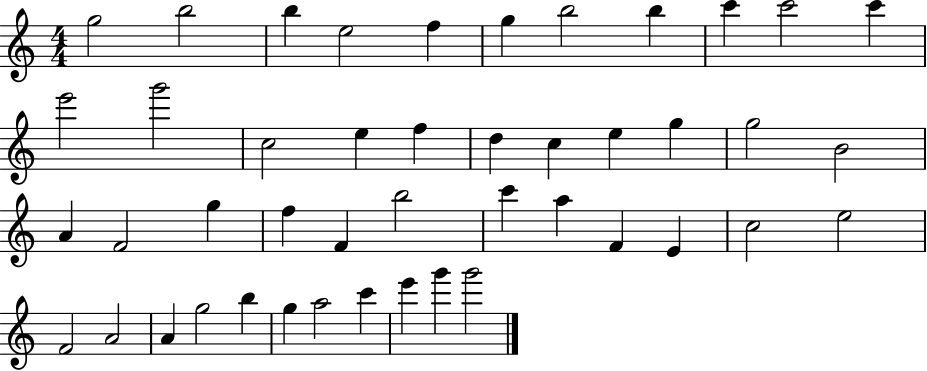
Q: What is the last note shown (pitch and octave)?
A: G6